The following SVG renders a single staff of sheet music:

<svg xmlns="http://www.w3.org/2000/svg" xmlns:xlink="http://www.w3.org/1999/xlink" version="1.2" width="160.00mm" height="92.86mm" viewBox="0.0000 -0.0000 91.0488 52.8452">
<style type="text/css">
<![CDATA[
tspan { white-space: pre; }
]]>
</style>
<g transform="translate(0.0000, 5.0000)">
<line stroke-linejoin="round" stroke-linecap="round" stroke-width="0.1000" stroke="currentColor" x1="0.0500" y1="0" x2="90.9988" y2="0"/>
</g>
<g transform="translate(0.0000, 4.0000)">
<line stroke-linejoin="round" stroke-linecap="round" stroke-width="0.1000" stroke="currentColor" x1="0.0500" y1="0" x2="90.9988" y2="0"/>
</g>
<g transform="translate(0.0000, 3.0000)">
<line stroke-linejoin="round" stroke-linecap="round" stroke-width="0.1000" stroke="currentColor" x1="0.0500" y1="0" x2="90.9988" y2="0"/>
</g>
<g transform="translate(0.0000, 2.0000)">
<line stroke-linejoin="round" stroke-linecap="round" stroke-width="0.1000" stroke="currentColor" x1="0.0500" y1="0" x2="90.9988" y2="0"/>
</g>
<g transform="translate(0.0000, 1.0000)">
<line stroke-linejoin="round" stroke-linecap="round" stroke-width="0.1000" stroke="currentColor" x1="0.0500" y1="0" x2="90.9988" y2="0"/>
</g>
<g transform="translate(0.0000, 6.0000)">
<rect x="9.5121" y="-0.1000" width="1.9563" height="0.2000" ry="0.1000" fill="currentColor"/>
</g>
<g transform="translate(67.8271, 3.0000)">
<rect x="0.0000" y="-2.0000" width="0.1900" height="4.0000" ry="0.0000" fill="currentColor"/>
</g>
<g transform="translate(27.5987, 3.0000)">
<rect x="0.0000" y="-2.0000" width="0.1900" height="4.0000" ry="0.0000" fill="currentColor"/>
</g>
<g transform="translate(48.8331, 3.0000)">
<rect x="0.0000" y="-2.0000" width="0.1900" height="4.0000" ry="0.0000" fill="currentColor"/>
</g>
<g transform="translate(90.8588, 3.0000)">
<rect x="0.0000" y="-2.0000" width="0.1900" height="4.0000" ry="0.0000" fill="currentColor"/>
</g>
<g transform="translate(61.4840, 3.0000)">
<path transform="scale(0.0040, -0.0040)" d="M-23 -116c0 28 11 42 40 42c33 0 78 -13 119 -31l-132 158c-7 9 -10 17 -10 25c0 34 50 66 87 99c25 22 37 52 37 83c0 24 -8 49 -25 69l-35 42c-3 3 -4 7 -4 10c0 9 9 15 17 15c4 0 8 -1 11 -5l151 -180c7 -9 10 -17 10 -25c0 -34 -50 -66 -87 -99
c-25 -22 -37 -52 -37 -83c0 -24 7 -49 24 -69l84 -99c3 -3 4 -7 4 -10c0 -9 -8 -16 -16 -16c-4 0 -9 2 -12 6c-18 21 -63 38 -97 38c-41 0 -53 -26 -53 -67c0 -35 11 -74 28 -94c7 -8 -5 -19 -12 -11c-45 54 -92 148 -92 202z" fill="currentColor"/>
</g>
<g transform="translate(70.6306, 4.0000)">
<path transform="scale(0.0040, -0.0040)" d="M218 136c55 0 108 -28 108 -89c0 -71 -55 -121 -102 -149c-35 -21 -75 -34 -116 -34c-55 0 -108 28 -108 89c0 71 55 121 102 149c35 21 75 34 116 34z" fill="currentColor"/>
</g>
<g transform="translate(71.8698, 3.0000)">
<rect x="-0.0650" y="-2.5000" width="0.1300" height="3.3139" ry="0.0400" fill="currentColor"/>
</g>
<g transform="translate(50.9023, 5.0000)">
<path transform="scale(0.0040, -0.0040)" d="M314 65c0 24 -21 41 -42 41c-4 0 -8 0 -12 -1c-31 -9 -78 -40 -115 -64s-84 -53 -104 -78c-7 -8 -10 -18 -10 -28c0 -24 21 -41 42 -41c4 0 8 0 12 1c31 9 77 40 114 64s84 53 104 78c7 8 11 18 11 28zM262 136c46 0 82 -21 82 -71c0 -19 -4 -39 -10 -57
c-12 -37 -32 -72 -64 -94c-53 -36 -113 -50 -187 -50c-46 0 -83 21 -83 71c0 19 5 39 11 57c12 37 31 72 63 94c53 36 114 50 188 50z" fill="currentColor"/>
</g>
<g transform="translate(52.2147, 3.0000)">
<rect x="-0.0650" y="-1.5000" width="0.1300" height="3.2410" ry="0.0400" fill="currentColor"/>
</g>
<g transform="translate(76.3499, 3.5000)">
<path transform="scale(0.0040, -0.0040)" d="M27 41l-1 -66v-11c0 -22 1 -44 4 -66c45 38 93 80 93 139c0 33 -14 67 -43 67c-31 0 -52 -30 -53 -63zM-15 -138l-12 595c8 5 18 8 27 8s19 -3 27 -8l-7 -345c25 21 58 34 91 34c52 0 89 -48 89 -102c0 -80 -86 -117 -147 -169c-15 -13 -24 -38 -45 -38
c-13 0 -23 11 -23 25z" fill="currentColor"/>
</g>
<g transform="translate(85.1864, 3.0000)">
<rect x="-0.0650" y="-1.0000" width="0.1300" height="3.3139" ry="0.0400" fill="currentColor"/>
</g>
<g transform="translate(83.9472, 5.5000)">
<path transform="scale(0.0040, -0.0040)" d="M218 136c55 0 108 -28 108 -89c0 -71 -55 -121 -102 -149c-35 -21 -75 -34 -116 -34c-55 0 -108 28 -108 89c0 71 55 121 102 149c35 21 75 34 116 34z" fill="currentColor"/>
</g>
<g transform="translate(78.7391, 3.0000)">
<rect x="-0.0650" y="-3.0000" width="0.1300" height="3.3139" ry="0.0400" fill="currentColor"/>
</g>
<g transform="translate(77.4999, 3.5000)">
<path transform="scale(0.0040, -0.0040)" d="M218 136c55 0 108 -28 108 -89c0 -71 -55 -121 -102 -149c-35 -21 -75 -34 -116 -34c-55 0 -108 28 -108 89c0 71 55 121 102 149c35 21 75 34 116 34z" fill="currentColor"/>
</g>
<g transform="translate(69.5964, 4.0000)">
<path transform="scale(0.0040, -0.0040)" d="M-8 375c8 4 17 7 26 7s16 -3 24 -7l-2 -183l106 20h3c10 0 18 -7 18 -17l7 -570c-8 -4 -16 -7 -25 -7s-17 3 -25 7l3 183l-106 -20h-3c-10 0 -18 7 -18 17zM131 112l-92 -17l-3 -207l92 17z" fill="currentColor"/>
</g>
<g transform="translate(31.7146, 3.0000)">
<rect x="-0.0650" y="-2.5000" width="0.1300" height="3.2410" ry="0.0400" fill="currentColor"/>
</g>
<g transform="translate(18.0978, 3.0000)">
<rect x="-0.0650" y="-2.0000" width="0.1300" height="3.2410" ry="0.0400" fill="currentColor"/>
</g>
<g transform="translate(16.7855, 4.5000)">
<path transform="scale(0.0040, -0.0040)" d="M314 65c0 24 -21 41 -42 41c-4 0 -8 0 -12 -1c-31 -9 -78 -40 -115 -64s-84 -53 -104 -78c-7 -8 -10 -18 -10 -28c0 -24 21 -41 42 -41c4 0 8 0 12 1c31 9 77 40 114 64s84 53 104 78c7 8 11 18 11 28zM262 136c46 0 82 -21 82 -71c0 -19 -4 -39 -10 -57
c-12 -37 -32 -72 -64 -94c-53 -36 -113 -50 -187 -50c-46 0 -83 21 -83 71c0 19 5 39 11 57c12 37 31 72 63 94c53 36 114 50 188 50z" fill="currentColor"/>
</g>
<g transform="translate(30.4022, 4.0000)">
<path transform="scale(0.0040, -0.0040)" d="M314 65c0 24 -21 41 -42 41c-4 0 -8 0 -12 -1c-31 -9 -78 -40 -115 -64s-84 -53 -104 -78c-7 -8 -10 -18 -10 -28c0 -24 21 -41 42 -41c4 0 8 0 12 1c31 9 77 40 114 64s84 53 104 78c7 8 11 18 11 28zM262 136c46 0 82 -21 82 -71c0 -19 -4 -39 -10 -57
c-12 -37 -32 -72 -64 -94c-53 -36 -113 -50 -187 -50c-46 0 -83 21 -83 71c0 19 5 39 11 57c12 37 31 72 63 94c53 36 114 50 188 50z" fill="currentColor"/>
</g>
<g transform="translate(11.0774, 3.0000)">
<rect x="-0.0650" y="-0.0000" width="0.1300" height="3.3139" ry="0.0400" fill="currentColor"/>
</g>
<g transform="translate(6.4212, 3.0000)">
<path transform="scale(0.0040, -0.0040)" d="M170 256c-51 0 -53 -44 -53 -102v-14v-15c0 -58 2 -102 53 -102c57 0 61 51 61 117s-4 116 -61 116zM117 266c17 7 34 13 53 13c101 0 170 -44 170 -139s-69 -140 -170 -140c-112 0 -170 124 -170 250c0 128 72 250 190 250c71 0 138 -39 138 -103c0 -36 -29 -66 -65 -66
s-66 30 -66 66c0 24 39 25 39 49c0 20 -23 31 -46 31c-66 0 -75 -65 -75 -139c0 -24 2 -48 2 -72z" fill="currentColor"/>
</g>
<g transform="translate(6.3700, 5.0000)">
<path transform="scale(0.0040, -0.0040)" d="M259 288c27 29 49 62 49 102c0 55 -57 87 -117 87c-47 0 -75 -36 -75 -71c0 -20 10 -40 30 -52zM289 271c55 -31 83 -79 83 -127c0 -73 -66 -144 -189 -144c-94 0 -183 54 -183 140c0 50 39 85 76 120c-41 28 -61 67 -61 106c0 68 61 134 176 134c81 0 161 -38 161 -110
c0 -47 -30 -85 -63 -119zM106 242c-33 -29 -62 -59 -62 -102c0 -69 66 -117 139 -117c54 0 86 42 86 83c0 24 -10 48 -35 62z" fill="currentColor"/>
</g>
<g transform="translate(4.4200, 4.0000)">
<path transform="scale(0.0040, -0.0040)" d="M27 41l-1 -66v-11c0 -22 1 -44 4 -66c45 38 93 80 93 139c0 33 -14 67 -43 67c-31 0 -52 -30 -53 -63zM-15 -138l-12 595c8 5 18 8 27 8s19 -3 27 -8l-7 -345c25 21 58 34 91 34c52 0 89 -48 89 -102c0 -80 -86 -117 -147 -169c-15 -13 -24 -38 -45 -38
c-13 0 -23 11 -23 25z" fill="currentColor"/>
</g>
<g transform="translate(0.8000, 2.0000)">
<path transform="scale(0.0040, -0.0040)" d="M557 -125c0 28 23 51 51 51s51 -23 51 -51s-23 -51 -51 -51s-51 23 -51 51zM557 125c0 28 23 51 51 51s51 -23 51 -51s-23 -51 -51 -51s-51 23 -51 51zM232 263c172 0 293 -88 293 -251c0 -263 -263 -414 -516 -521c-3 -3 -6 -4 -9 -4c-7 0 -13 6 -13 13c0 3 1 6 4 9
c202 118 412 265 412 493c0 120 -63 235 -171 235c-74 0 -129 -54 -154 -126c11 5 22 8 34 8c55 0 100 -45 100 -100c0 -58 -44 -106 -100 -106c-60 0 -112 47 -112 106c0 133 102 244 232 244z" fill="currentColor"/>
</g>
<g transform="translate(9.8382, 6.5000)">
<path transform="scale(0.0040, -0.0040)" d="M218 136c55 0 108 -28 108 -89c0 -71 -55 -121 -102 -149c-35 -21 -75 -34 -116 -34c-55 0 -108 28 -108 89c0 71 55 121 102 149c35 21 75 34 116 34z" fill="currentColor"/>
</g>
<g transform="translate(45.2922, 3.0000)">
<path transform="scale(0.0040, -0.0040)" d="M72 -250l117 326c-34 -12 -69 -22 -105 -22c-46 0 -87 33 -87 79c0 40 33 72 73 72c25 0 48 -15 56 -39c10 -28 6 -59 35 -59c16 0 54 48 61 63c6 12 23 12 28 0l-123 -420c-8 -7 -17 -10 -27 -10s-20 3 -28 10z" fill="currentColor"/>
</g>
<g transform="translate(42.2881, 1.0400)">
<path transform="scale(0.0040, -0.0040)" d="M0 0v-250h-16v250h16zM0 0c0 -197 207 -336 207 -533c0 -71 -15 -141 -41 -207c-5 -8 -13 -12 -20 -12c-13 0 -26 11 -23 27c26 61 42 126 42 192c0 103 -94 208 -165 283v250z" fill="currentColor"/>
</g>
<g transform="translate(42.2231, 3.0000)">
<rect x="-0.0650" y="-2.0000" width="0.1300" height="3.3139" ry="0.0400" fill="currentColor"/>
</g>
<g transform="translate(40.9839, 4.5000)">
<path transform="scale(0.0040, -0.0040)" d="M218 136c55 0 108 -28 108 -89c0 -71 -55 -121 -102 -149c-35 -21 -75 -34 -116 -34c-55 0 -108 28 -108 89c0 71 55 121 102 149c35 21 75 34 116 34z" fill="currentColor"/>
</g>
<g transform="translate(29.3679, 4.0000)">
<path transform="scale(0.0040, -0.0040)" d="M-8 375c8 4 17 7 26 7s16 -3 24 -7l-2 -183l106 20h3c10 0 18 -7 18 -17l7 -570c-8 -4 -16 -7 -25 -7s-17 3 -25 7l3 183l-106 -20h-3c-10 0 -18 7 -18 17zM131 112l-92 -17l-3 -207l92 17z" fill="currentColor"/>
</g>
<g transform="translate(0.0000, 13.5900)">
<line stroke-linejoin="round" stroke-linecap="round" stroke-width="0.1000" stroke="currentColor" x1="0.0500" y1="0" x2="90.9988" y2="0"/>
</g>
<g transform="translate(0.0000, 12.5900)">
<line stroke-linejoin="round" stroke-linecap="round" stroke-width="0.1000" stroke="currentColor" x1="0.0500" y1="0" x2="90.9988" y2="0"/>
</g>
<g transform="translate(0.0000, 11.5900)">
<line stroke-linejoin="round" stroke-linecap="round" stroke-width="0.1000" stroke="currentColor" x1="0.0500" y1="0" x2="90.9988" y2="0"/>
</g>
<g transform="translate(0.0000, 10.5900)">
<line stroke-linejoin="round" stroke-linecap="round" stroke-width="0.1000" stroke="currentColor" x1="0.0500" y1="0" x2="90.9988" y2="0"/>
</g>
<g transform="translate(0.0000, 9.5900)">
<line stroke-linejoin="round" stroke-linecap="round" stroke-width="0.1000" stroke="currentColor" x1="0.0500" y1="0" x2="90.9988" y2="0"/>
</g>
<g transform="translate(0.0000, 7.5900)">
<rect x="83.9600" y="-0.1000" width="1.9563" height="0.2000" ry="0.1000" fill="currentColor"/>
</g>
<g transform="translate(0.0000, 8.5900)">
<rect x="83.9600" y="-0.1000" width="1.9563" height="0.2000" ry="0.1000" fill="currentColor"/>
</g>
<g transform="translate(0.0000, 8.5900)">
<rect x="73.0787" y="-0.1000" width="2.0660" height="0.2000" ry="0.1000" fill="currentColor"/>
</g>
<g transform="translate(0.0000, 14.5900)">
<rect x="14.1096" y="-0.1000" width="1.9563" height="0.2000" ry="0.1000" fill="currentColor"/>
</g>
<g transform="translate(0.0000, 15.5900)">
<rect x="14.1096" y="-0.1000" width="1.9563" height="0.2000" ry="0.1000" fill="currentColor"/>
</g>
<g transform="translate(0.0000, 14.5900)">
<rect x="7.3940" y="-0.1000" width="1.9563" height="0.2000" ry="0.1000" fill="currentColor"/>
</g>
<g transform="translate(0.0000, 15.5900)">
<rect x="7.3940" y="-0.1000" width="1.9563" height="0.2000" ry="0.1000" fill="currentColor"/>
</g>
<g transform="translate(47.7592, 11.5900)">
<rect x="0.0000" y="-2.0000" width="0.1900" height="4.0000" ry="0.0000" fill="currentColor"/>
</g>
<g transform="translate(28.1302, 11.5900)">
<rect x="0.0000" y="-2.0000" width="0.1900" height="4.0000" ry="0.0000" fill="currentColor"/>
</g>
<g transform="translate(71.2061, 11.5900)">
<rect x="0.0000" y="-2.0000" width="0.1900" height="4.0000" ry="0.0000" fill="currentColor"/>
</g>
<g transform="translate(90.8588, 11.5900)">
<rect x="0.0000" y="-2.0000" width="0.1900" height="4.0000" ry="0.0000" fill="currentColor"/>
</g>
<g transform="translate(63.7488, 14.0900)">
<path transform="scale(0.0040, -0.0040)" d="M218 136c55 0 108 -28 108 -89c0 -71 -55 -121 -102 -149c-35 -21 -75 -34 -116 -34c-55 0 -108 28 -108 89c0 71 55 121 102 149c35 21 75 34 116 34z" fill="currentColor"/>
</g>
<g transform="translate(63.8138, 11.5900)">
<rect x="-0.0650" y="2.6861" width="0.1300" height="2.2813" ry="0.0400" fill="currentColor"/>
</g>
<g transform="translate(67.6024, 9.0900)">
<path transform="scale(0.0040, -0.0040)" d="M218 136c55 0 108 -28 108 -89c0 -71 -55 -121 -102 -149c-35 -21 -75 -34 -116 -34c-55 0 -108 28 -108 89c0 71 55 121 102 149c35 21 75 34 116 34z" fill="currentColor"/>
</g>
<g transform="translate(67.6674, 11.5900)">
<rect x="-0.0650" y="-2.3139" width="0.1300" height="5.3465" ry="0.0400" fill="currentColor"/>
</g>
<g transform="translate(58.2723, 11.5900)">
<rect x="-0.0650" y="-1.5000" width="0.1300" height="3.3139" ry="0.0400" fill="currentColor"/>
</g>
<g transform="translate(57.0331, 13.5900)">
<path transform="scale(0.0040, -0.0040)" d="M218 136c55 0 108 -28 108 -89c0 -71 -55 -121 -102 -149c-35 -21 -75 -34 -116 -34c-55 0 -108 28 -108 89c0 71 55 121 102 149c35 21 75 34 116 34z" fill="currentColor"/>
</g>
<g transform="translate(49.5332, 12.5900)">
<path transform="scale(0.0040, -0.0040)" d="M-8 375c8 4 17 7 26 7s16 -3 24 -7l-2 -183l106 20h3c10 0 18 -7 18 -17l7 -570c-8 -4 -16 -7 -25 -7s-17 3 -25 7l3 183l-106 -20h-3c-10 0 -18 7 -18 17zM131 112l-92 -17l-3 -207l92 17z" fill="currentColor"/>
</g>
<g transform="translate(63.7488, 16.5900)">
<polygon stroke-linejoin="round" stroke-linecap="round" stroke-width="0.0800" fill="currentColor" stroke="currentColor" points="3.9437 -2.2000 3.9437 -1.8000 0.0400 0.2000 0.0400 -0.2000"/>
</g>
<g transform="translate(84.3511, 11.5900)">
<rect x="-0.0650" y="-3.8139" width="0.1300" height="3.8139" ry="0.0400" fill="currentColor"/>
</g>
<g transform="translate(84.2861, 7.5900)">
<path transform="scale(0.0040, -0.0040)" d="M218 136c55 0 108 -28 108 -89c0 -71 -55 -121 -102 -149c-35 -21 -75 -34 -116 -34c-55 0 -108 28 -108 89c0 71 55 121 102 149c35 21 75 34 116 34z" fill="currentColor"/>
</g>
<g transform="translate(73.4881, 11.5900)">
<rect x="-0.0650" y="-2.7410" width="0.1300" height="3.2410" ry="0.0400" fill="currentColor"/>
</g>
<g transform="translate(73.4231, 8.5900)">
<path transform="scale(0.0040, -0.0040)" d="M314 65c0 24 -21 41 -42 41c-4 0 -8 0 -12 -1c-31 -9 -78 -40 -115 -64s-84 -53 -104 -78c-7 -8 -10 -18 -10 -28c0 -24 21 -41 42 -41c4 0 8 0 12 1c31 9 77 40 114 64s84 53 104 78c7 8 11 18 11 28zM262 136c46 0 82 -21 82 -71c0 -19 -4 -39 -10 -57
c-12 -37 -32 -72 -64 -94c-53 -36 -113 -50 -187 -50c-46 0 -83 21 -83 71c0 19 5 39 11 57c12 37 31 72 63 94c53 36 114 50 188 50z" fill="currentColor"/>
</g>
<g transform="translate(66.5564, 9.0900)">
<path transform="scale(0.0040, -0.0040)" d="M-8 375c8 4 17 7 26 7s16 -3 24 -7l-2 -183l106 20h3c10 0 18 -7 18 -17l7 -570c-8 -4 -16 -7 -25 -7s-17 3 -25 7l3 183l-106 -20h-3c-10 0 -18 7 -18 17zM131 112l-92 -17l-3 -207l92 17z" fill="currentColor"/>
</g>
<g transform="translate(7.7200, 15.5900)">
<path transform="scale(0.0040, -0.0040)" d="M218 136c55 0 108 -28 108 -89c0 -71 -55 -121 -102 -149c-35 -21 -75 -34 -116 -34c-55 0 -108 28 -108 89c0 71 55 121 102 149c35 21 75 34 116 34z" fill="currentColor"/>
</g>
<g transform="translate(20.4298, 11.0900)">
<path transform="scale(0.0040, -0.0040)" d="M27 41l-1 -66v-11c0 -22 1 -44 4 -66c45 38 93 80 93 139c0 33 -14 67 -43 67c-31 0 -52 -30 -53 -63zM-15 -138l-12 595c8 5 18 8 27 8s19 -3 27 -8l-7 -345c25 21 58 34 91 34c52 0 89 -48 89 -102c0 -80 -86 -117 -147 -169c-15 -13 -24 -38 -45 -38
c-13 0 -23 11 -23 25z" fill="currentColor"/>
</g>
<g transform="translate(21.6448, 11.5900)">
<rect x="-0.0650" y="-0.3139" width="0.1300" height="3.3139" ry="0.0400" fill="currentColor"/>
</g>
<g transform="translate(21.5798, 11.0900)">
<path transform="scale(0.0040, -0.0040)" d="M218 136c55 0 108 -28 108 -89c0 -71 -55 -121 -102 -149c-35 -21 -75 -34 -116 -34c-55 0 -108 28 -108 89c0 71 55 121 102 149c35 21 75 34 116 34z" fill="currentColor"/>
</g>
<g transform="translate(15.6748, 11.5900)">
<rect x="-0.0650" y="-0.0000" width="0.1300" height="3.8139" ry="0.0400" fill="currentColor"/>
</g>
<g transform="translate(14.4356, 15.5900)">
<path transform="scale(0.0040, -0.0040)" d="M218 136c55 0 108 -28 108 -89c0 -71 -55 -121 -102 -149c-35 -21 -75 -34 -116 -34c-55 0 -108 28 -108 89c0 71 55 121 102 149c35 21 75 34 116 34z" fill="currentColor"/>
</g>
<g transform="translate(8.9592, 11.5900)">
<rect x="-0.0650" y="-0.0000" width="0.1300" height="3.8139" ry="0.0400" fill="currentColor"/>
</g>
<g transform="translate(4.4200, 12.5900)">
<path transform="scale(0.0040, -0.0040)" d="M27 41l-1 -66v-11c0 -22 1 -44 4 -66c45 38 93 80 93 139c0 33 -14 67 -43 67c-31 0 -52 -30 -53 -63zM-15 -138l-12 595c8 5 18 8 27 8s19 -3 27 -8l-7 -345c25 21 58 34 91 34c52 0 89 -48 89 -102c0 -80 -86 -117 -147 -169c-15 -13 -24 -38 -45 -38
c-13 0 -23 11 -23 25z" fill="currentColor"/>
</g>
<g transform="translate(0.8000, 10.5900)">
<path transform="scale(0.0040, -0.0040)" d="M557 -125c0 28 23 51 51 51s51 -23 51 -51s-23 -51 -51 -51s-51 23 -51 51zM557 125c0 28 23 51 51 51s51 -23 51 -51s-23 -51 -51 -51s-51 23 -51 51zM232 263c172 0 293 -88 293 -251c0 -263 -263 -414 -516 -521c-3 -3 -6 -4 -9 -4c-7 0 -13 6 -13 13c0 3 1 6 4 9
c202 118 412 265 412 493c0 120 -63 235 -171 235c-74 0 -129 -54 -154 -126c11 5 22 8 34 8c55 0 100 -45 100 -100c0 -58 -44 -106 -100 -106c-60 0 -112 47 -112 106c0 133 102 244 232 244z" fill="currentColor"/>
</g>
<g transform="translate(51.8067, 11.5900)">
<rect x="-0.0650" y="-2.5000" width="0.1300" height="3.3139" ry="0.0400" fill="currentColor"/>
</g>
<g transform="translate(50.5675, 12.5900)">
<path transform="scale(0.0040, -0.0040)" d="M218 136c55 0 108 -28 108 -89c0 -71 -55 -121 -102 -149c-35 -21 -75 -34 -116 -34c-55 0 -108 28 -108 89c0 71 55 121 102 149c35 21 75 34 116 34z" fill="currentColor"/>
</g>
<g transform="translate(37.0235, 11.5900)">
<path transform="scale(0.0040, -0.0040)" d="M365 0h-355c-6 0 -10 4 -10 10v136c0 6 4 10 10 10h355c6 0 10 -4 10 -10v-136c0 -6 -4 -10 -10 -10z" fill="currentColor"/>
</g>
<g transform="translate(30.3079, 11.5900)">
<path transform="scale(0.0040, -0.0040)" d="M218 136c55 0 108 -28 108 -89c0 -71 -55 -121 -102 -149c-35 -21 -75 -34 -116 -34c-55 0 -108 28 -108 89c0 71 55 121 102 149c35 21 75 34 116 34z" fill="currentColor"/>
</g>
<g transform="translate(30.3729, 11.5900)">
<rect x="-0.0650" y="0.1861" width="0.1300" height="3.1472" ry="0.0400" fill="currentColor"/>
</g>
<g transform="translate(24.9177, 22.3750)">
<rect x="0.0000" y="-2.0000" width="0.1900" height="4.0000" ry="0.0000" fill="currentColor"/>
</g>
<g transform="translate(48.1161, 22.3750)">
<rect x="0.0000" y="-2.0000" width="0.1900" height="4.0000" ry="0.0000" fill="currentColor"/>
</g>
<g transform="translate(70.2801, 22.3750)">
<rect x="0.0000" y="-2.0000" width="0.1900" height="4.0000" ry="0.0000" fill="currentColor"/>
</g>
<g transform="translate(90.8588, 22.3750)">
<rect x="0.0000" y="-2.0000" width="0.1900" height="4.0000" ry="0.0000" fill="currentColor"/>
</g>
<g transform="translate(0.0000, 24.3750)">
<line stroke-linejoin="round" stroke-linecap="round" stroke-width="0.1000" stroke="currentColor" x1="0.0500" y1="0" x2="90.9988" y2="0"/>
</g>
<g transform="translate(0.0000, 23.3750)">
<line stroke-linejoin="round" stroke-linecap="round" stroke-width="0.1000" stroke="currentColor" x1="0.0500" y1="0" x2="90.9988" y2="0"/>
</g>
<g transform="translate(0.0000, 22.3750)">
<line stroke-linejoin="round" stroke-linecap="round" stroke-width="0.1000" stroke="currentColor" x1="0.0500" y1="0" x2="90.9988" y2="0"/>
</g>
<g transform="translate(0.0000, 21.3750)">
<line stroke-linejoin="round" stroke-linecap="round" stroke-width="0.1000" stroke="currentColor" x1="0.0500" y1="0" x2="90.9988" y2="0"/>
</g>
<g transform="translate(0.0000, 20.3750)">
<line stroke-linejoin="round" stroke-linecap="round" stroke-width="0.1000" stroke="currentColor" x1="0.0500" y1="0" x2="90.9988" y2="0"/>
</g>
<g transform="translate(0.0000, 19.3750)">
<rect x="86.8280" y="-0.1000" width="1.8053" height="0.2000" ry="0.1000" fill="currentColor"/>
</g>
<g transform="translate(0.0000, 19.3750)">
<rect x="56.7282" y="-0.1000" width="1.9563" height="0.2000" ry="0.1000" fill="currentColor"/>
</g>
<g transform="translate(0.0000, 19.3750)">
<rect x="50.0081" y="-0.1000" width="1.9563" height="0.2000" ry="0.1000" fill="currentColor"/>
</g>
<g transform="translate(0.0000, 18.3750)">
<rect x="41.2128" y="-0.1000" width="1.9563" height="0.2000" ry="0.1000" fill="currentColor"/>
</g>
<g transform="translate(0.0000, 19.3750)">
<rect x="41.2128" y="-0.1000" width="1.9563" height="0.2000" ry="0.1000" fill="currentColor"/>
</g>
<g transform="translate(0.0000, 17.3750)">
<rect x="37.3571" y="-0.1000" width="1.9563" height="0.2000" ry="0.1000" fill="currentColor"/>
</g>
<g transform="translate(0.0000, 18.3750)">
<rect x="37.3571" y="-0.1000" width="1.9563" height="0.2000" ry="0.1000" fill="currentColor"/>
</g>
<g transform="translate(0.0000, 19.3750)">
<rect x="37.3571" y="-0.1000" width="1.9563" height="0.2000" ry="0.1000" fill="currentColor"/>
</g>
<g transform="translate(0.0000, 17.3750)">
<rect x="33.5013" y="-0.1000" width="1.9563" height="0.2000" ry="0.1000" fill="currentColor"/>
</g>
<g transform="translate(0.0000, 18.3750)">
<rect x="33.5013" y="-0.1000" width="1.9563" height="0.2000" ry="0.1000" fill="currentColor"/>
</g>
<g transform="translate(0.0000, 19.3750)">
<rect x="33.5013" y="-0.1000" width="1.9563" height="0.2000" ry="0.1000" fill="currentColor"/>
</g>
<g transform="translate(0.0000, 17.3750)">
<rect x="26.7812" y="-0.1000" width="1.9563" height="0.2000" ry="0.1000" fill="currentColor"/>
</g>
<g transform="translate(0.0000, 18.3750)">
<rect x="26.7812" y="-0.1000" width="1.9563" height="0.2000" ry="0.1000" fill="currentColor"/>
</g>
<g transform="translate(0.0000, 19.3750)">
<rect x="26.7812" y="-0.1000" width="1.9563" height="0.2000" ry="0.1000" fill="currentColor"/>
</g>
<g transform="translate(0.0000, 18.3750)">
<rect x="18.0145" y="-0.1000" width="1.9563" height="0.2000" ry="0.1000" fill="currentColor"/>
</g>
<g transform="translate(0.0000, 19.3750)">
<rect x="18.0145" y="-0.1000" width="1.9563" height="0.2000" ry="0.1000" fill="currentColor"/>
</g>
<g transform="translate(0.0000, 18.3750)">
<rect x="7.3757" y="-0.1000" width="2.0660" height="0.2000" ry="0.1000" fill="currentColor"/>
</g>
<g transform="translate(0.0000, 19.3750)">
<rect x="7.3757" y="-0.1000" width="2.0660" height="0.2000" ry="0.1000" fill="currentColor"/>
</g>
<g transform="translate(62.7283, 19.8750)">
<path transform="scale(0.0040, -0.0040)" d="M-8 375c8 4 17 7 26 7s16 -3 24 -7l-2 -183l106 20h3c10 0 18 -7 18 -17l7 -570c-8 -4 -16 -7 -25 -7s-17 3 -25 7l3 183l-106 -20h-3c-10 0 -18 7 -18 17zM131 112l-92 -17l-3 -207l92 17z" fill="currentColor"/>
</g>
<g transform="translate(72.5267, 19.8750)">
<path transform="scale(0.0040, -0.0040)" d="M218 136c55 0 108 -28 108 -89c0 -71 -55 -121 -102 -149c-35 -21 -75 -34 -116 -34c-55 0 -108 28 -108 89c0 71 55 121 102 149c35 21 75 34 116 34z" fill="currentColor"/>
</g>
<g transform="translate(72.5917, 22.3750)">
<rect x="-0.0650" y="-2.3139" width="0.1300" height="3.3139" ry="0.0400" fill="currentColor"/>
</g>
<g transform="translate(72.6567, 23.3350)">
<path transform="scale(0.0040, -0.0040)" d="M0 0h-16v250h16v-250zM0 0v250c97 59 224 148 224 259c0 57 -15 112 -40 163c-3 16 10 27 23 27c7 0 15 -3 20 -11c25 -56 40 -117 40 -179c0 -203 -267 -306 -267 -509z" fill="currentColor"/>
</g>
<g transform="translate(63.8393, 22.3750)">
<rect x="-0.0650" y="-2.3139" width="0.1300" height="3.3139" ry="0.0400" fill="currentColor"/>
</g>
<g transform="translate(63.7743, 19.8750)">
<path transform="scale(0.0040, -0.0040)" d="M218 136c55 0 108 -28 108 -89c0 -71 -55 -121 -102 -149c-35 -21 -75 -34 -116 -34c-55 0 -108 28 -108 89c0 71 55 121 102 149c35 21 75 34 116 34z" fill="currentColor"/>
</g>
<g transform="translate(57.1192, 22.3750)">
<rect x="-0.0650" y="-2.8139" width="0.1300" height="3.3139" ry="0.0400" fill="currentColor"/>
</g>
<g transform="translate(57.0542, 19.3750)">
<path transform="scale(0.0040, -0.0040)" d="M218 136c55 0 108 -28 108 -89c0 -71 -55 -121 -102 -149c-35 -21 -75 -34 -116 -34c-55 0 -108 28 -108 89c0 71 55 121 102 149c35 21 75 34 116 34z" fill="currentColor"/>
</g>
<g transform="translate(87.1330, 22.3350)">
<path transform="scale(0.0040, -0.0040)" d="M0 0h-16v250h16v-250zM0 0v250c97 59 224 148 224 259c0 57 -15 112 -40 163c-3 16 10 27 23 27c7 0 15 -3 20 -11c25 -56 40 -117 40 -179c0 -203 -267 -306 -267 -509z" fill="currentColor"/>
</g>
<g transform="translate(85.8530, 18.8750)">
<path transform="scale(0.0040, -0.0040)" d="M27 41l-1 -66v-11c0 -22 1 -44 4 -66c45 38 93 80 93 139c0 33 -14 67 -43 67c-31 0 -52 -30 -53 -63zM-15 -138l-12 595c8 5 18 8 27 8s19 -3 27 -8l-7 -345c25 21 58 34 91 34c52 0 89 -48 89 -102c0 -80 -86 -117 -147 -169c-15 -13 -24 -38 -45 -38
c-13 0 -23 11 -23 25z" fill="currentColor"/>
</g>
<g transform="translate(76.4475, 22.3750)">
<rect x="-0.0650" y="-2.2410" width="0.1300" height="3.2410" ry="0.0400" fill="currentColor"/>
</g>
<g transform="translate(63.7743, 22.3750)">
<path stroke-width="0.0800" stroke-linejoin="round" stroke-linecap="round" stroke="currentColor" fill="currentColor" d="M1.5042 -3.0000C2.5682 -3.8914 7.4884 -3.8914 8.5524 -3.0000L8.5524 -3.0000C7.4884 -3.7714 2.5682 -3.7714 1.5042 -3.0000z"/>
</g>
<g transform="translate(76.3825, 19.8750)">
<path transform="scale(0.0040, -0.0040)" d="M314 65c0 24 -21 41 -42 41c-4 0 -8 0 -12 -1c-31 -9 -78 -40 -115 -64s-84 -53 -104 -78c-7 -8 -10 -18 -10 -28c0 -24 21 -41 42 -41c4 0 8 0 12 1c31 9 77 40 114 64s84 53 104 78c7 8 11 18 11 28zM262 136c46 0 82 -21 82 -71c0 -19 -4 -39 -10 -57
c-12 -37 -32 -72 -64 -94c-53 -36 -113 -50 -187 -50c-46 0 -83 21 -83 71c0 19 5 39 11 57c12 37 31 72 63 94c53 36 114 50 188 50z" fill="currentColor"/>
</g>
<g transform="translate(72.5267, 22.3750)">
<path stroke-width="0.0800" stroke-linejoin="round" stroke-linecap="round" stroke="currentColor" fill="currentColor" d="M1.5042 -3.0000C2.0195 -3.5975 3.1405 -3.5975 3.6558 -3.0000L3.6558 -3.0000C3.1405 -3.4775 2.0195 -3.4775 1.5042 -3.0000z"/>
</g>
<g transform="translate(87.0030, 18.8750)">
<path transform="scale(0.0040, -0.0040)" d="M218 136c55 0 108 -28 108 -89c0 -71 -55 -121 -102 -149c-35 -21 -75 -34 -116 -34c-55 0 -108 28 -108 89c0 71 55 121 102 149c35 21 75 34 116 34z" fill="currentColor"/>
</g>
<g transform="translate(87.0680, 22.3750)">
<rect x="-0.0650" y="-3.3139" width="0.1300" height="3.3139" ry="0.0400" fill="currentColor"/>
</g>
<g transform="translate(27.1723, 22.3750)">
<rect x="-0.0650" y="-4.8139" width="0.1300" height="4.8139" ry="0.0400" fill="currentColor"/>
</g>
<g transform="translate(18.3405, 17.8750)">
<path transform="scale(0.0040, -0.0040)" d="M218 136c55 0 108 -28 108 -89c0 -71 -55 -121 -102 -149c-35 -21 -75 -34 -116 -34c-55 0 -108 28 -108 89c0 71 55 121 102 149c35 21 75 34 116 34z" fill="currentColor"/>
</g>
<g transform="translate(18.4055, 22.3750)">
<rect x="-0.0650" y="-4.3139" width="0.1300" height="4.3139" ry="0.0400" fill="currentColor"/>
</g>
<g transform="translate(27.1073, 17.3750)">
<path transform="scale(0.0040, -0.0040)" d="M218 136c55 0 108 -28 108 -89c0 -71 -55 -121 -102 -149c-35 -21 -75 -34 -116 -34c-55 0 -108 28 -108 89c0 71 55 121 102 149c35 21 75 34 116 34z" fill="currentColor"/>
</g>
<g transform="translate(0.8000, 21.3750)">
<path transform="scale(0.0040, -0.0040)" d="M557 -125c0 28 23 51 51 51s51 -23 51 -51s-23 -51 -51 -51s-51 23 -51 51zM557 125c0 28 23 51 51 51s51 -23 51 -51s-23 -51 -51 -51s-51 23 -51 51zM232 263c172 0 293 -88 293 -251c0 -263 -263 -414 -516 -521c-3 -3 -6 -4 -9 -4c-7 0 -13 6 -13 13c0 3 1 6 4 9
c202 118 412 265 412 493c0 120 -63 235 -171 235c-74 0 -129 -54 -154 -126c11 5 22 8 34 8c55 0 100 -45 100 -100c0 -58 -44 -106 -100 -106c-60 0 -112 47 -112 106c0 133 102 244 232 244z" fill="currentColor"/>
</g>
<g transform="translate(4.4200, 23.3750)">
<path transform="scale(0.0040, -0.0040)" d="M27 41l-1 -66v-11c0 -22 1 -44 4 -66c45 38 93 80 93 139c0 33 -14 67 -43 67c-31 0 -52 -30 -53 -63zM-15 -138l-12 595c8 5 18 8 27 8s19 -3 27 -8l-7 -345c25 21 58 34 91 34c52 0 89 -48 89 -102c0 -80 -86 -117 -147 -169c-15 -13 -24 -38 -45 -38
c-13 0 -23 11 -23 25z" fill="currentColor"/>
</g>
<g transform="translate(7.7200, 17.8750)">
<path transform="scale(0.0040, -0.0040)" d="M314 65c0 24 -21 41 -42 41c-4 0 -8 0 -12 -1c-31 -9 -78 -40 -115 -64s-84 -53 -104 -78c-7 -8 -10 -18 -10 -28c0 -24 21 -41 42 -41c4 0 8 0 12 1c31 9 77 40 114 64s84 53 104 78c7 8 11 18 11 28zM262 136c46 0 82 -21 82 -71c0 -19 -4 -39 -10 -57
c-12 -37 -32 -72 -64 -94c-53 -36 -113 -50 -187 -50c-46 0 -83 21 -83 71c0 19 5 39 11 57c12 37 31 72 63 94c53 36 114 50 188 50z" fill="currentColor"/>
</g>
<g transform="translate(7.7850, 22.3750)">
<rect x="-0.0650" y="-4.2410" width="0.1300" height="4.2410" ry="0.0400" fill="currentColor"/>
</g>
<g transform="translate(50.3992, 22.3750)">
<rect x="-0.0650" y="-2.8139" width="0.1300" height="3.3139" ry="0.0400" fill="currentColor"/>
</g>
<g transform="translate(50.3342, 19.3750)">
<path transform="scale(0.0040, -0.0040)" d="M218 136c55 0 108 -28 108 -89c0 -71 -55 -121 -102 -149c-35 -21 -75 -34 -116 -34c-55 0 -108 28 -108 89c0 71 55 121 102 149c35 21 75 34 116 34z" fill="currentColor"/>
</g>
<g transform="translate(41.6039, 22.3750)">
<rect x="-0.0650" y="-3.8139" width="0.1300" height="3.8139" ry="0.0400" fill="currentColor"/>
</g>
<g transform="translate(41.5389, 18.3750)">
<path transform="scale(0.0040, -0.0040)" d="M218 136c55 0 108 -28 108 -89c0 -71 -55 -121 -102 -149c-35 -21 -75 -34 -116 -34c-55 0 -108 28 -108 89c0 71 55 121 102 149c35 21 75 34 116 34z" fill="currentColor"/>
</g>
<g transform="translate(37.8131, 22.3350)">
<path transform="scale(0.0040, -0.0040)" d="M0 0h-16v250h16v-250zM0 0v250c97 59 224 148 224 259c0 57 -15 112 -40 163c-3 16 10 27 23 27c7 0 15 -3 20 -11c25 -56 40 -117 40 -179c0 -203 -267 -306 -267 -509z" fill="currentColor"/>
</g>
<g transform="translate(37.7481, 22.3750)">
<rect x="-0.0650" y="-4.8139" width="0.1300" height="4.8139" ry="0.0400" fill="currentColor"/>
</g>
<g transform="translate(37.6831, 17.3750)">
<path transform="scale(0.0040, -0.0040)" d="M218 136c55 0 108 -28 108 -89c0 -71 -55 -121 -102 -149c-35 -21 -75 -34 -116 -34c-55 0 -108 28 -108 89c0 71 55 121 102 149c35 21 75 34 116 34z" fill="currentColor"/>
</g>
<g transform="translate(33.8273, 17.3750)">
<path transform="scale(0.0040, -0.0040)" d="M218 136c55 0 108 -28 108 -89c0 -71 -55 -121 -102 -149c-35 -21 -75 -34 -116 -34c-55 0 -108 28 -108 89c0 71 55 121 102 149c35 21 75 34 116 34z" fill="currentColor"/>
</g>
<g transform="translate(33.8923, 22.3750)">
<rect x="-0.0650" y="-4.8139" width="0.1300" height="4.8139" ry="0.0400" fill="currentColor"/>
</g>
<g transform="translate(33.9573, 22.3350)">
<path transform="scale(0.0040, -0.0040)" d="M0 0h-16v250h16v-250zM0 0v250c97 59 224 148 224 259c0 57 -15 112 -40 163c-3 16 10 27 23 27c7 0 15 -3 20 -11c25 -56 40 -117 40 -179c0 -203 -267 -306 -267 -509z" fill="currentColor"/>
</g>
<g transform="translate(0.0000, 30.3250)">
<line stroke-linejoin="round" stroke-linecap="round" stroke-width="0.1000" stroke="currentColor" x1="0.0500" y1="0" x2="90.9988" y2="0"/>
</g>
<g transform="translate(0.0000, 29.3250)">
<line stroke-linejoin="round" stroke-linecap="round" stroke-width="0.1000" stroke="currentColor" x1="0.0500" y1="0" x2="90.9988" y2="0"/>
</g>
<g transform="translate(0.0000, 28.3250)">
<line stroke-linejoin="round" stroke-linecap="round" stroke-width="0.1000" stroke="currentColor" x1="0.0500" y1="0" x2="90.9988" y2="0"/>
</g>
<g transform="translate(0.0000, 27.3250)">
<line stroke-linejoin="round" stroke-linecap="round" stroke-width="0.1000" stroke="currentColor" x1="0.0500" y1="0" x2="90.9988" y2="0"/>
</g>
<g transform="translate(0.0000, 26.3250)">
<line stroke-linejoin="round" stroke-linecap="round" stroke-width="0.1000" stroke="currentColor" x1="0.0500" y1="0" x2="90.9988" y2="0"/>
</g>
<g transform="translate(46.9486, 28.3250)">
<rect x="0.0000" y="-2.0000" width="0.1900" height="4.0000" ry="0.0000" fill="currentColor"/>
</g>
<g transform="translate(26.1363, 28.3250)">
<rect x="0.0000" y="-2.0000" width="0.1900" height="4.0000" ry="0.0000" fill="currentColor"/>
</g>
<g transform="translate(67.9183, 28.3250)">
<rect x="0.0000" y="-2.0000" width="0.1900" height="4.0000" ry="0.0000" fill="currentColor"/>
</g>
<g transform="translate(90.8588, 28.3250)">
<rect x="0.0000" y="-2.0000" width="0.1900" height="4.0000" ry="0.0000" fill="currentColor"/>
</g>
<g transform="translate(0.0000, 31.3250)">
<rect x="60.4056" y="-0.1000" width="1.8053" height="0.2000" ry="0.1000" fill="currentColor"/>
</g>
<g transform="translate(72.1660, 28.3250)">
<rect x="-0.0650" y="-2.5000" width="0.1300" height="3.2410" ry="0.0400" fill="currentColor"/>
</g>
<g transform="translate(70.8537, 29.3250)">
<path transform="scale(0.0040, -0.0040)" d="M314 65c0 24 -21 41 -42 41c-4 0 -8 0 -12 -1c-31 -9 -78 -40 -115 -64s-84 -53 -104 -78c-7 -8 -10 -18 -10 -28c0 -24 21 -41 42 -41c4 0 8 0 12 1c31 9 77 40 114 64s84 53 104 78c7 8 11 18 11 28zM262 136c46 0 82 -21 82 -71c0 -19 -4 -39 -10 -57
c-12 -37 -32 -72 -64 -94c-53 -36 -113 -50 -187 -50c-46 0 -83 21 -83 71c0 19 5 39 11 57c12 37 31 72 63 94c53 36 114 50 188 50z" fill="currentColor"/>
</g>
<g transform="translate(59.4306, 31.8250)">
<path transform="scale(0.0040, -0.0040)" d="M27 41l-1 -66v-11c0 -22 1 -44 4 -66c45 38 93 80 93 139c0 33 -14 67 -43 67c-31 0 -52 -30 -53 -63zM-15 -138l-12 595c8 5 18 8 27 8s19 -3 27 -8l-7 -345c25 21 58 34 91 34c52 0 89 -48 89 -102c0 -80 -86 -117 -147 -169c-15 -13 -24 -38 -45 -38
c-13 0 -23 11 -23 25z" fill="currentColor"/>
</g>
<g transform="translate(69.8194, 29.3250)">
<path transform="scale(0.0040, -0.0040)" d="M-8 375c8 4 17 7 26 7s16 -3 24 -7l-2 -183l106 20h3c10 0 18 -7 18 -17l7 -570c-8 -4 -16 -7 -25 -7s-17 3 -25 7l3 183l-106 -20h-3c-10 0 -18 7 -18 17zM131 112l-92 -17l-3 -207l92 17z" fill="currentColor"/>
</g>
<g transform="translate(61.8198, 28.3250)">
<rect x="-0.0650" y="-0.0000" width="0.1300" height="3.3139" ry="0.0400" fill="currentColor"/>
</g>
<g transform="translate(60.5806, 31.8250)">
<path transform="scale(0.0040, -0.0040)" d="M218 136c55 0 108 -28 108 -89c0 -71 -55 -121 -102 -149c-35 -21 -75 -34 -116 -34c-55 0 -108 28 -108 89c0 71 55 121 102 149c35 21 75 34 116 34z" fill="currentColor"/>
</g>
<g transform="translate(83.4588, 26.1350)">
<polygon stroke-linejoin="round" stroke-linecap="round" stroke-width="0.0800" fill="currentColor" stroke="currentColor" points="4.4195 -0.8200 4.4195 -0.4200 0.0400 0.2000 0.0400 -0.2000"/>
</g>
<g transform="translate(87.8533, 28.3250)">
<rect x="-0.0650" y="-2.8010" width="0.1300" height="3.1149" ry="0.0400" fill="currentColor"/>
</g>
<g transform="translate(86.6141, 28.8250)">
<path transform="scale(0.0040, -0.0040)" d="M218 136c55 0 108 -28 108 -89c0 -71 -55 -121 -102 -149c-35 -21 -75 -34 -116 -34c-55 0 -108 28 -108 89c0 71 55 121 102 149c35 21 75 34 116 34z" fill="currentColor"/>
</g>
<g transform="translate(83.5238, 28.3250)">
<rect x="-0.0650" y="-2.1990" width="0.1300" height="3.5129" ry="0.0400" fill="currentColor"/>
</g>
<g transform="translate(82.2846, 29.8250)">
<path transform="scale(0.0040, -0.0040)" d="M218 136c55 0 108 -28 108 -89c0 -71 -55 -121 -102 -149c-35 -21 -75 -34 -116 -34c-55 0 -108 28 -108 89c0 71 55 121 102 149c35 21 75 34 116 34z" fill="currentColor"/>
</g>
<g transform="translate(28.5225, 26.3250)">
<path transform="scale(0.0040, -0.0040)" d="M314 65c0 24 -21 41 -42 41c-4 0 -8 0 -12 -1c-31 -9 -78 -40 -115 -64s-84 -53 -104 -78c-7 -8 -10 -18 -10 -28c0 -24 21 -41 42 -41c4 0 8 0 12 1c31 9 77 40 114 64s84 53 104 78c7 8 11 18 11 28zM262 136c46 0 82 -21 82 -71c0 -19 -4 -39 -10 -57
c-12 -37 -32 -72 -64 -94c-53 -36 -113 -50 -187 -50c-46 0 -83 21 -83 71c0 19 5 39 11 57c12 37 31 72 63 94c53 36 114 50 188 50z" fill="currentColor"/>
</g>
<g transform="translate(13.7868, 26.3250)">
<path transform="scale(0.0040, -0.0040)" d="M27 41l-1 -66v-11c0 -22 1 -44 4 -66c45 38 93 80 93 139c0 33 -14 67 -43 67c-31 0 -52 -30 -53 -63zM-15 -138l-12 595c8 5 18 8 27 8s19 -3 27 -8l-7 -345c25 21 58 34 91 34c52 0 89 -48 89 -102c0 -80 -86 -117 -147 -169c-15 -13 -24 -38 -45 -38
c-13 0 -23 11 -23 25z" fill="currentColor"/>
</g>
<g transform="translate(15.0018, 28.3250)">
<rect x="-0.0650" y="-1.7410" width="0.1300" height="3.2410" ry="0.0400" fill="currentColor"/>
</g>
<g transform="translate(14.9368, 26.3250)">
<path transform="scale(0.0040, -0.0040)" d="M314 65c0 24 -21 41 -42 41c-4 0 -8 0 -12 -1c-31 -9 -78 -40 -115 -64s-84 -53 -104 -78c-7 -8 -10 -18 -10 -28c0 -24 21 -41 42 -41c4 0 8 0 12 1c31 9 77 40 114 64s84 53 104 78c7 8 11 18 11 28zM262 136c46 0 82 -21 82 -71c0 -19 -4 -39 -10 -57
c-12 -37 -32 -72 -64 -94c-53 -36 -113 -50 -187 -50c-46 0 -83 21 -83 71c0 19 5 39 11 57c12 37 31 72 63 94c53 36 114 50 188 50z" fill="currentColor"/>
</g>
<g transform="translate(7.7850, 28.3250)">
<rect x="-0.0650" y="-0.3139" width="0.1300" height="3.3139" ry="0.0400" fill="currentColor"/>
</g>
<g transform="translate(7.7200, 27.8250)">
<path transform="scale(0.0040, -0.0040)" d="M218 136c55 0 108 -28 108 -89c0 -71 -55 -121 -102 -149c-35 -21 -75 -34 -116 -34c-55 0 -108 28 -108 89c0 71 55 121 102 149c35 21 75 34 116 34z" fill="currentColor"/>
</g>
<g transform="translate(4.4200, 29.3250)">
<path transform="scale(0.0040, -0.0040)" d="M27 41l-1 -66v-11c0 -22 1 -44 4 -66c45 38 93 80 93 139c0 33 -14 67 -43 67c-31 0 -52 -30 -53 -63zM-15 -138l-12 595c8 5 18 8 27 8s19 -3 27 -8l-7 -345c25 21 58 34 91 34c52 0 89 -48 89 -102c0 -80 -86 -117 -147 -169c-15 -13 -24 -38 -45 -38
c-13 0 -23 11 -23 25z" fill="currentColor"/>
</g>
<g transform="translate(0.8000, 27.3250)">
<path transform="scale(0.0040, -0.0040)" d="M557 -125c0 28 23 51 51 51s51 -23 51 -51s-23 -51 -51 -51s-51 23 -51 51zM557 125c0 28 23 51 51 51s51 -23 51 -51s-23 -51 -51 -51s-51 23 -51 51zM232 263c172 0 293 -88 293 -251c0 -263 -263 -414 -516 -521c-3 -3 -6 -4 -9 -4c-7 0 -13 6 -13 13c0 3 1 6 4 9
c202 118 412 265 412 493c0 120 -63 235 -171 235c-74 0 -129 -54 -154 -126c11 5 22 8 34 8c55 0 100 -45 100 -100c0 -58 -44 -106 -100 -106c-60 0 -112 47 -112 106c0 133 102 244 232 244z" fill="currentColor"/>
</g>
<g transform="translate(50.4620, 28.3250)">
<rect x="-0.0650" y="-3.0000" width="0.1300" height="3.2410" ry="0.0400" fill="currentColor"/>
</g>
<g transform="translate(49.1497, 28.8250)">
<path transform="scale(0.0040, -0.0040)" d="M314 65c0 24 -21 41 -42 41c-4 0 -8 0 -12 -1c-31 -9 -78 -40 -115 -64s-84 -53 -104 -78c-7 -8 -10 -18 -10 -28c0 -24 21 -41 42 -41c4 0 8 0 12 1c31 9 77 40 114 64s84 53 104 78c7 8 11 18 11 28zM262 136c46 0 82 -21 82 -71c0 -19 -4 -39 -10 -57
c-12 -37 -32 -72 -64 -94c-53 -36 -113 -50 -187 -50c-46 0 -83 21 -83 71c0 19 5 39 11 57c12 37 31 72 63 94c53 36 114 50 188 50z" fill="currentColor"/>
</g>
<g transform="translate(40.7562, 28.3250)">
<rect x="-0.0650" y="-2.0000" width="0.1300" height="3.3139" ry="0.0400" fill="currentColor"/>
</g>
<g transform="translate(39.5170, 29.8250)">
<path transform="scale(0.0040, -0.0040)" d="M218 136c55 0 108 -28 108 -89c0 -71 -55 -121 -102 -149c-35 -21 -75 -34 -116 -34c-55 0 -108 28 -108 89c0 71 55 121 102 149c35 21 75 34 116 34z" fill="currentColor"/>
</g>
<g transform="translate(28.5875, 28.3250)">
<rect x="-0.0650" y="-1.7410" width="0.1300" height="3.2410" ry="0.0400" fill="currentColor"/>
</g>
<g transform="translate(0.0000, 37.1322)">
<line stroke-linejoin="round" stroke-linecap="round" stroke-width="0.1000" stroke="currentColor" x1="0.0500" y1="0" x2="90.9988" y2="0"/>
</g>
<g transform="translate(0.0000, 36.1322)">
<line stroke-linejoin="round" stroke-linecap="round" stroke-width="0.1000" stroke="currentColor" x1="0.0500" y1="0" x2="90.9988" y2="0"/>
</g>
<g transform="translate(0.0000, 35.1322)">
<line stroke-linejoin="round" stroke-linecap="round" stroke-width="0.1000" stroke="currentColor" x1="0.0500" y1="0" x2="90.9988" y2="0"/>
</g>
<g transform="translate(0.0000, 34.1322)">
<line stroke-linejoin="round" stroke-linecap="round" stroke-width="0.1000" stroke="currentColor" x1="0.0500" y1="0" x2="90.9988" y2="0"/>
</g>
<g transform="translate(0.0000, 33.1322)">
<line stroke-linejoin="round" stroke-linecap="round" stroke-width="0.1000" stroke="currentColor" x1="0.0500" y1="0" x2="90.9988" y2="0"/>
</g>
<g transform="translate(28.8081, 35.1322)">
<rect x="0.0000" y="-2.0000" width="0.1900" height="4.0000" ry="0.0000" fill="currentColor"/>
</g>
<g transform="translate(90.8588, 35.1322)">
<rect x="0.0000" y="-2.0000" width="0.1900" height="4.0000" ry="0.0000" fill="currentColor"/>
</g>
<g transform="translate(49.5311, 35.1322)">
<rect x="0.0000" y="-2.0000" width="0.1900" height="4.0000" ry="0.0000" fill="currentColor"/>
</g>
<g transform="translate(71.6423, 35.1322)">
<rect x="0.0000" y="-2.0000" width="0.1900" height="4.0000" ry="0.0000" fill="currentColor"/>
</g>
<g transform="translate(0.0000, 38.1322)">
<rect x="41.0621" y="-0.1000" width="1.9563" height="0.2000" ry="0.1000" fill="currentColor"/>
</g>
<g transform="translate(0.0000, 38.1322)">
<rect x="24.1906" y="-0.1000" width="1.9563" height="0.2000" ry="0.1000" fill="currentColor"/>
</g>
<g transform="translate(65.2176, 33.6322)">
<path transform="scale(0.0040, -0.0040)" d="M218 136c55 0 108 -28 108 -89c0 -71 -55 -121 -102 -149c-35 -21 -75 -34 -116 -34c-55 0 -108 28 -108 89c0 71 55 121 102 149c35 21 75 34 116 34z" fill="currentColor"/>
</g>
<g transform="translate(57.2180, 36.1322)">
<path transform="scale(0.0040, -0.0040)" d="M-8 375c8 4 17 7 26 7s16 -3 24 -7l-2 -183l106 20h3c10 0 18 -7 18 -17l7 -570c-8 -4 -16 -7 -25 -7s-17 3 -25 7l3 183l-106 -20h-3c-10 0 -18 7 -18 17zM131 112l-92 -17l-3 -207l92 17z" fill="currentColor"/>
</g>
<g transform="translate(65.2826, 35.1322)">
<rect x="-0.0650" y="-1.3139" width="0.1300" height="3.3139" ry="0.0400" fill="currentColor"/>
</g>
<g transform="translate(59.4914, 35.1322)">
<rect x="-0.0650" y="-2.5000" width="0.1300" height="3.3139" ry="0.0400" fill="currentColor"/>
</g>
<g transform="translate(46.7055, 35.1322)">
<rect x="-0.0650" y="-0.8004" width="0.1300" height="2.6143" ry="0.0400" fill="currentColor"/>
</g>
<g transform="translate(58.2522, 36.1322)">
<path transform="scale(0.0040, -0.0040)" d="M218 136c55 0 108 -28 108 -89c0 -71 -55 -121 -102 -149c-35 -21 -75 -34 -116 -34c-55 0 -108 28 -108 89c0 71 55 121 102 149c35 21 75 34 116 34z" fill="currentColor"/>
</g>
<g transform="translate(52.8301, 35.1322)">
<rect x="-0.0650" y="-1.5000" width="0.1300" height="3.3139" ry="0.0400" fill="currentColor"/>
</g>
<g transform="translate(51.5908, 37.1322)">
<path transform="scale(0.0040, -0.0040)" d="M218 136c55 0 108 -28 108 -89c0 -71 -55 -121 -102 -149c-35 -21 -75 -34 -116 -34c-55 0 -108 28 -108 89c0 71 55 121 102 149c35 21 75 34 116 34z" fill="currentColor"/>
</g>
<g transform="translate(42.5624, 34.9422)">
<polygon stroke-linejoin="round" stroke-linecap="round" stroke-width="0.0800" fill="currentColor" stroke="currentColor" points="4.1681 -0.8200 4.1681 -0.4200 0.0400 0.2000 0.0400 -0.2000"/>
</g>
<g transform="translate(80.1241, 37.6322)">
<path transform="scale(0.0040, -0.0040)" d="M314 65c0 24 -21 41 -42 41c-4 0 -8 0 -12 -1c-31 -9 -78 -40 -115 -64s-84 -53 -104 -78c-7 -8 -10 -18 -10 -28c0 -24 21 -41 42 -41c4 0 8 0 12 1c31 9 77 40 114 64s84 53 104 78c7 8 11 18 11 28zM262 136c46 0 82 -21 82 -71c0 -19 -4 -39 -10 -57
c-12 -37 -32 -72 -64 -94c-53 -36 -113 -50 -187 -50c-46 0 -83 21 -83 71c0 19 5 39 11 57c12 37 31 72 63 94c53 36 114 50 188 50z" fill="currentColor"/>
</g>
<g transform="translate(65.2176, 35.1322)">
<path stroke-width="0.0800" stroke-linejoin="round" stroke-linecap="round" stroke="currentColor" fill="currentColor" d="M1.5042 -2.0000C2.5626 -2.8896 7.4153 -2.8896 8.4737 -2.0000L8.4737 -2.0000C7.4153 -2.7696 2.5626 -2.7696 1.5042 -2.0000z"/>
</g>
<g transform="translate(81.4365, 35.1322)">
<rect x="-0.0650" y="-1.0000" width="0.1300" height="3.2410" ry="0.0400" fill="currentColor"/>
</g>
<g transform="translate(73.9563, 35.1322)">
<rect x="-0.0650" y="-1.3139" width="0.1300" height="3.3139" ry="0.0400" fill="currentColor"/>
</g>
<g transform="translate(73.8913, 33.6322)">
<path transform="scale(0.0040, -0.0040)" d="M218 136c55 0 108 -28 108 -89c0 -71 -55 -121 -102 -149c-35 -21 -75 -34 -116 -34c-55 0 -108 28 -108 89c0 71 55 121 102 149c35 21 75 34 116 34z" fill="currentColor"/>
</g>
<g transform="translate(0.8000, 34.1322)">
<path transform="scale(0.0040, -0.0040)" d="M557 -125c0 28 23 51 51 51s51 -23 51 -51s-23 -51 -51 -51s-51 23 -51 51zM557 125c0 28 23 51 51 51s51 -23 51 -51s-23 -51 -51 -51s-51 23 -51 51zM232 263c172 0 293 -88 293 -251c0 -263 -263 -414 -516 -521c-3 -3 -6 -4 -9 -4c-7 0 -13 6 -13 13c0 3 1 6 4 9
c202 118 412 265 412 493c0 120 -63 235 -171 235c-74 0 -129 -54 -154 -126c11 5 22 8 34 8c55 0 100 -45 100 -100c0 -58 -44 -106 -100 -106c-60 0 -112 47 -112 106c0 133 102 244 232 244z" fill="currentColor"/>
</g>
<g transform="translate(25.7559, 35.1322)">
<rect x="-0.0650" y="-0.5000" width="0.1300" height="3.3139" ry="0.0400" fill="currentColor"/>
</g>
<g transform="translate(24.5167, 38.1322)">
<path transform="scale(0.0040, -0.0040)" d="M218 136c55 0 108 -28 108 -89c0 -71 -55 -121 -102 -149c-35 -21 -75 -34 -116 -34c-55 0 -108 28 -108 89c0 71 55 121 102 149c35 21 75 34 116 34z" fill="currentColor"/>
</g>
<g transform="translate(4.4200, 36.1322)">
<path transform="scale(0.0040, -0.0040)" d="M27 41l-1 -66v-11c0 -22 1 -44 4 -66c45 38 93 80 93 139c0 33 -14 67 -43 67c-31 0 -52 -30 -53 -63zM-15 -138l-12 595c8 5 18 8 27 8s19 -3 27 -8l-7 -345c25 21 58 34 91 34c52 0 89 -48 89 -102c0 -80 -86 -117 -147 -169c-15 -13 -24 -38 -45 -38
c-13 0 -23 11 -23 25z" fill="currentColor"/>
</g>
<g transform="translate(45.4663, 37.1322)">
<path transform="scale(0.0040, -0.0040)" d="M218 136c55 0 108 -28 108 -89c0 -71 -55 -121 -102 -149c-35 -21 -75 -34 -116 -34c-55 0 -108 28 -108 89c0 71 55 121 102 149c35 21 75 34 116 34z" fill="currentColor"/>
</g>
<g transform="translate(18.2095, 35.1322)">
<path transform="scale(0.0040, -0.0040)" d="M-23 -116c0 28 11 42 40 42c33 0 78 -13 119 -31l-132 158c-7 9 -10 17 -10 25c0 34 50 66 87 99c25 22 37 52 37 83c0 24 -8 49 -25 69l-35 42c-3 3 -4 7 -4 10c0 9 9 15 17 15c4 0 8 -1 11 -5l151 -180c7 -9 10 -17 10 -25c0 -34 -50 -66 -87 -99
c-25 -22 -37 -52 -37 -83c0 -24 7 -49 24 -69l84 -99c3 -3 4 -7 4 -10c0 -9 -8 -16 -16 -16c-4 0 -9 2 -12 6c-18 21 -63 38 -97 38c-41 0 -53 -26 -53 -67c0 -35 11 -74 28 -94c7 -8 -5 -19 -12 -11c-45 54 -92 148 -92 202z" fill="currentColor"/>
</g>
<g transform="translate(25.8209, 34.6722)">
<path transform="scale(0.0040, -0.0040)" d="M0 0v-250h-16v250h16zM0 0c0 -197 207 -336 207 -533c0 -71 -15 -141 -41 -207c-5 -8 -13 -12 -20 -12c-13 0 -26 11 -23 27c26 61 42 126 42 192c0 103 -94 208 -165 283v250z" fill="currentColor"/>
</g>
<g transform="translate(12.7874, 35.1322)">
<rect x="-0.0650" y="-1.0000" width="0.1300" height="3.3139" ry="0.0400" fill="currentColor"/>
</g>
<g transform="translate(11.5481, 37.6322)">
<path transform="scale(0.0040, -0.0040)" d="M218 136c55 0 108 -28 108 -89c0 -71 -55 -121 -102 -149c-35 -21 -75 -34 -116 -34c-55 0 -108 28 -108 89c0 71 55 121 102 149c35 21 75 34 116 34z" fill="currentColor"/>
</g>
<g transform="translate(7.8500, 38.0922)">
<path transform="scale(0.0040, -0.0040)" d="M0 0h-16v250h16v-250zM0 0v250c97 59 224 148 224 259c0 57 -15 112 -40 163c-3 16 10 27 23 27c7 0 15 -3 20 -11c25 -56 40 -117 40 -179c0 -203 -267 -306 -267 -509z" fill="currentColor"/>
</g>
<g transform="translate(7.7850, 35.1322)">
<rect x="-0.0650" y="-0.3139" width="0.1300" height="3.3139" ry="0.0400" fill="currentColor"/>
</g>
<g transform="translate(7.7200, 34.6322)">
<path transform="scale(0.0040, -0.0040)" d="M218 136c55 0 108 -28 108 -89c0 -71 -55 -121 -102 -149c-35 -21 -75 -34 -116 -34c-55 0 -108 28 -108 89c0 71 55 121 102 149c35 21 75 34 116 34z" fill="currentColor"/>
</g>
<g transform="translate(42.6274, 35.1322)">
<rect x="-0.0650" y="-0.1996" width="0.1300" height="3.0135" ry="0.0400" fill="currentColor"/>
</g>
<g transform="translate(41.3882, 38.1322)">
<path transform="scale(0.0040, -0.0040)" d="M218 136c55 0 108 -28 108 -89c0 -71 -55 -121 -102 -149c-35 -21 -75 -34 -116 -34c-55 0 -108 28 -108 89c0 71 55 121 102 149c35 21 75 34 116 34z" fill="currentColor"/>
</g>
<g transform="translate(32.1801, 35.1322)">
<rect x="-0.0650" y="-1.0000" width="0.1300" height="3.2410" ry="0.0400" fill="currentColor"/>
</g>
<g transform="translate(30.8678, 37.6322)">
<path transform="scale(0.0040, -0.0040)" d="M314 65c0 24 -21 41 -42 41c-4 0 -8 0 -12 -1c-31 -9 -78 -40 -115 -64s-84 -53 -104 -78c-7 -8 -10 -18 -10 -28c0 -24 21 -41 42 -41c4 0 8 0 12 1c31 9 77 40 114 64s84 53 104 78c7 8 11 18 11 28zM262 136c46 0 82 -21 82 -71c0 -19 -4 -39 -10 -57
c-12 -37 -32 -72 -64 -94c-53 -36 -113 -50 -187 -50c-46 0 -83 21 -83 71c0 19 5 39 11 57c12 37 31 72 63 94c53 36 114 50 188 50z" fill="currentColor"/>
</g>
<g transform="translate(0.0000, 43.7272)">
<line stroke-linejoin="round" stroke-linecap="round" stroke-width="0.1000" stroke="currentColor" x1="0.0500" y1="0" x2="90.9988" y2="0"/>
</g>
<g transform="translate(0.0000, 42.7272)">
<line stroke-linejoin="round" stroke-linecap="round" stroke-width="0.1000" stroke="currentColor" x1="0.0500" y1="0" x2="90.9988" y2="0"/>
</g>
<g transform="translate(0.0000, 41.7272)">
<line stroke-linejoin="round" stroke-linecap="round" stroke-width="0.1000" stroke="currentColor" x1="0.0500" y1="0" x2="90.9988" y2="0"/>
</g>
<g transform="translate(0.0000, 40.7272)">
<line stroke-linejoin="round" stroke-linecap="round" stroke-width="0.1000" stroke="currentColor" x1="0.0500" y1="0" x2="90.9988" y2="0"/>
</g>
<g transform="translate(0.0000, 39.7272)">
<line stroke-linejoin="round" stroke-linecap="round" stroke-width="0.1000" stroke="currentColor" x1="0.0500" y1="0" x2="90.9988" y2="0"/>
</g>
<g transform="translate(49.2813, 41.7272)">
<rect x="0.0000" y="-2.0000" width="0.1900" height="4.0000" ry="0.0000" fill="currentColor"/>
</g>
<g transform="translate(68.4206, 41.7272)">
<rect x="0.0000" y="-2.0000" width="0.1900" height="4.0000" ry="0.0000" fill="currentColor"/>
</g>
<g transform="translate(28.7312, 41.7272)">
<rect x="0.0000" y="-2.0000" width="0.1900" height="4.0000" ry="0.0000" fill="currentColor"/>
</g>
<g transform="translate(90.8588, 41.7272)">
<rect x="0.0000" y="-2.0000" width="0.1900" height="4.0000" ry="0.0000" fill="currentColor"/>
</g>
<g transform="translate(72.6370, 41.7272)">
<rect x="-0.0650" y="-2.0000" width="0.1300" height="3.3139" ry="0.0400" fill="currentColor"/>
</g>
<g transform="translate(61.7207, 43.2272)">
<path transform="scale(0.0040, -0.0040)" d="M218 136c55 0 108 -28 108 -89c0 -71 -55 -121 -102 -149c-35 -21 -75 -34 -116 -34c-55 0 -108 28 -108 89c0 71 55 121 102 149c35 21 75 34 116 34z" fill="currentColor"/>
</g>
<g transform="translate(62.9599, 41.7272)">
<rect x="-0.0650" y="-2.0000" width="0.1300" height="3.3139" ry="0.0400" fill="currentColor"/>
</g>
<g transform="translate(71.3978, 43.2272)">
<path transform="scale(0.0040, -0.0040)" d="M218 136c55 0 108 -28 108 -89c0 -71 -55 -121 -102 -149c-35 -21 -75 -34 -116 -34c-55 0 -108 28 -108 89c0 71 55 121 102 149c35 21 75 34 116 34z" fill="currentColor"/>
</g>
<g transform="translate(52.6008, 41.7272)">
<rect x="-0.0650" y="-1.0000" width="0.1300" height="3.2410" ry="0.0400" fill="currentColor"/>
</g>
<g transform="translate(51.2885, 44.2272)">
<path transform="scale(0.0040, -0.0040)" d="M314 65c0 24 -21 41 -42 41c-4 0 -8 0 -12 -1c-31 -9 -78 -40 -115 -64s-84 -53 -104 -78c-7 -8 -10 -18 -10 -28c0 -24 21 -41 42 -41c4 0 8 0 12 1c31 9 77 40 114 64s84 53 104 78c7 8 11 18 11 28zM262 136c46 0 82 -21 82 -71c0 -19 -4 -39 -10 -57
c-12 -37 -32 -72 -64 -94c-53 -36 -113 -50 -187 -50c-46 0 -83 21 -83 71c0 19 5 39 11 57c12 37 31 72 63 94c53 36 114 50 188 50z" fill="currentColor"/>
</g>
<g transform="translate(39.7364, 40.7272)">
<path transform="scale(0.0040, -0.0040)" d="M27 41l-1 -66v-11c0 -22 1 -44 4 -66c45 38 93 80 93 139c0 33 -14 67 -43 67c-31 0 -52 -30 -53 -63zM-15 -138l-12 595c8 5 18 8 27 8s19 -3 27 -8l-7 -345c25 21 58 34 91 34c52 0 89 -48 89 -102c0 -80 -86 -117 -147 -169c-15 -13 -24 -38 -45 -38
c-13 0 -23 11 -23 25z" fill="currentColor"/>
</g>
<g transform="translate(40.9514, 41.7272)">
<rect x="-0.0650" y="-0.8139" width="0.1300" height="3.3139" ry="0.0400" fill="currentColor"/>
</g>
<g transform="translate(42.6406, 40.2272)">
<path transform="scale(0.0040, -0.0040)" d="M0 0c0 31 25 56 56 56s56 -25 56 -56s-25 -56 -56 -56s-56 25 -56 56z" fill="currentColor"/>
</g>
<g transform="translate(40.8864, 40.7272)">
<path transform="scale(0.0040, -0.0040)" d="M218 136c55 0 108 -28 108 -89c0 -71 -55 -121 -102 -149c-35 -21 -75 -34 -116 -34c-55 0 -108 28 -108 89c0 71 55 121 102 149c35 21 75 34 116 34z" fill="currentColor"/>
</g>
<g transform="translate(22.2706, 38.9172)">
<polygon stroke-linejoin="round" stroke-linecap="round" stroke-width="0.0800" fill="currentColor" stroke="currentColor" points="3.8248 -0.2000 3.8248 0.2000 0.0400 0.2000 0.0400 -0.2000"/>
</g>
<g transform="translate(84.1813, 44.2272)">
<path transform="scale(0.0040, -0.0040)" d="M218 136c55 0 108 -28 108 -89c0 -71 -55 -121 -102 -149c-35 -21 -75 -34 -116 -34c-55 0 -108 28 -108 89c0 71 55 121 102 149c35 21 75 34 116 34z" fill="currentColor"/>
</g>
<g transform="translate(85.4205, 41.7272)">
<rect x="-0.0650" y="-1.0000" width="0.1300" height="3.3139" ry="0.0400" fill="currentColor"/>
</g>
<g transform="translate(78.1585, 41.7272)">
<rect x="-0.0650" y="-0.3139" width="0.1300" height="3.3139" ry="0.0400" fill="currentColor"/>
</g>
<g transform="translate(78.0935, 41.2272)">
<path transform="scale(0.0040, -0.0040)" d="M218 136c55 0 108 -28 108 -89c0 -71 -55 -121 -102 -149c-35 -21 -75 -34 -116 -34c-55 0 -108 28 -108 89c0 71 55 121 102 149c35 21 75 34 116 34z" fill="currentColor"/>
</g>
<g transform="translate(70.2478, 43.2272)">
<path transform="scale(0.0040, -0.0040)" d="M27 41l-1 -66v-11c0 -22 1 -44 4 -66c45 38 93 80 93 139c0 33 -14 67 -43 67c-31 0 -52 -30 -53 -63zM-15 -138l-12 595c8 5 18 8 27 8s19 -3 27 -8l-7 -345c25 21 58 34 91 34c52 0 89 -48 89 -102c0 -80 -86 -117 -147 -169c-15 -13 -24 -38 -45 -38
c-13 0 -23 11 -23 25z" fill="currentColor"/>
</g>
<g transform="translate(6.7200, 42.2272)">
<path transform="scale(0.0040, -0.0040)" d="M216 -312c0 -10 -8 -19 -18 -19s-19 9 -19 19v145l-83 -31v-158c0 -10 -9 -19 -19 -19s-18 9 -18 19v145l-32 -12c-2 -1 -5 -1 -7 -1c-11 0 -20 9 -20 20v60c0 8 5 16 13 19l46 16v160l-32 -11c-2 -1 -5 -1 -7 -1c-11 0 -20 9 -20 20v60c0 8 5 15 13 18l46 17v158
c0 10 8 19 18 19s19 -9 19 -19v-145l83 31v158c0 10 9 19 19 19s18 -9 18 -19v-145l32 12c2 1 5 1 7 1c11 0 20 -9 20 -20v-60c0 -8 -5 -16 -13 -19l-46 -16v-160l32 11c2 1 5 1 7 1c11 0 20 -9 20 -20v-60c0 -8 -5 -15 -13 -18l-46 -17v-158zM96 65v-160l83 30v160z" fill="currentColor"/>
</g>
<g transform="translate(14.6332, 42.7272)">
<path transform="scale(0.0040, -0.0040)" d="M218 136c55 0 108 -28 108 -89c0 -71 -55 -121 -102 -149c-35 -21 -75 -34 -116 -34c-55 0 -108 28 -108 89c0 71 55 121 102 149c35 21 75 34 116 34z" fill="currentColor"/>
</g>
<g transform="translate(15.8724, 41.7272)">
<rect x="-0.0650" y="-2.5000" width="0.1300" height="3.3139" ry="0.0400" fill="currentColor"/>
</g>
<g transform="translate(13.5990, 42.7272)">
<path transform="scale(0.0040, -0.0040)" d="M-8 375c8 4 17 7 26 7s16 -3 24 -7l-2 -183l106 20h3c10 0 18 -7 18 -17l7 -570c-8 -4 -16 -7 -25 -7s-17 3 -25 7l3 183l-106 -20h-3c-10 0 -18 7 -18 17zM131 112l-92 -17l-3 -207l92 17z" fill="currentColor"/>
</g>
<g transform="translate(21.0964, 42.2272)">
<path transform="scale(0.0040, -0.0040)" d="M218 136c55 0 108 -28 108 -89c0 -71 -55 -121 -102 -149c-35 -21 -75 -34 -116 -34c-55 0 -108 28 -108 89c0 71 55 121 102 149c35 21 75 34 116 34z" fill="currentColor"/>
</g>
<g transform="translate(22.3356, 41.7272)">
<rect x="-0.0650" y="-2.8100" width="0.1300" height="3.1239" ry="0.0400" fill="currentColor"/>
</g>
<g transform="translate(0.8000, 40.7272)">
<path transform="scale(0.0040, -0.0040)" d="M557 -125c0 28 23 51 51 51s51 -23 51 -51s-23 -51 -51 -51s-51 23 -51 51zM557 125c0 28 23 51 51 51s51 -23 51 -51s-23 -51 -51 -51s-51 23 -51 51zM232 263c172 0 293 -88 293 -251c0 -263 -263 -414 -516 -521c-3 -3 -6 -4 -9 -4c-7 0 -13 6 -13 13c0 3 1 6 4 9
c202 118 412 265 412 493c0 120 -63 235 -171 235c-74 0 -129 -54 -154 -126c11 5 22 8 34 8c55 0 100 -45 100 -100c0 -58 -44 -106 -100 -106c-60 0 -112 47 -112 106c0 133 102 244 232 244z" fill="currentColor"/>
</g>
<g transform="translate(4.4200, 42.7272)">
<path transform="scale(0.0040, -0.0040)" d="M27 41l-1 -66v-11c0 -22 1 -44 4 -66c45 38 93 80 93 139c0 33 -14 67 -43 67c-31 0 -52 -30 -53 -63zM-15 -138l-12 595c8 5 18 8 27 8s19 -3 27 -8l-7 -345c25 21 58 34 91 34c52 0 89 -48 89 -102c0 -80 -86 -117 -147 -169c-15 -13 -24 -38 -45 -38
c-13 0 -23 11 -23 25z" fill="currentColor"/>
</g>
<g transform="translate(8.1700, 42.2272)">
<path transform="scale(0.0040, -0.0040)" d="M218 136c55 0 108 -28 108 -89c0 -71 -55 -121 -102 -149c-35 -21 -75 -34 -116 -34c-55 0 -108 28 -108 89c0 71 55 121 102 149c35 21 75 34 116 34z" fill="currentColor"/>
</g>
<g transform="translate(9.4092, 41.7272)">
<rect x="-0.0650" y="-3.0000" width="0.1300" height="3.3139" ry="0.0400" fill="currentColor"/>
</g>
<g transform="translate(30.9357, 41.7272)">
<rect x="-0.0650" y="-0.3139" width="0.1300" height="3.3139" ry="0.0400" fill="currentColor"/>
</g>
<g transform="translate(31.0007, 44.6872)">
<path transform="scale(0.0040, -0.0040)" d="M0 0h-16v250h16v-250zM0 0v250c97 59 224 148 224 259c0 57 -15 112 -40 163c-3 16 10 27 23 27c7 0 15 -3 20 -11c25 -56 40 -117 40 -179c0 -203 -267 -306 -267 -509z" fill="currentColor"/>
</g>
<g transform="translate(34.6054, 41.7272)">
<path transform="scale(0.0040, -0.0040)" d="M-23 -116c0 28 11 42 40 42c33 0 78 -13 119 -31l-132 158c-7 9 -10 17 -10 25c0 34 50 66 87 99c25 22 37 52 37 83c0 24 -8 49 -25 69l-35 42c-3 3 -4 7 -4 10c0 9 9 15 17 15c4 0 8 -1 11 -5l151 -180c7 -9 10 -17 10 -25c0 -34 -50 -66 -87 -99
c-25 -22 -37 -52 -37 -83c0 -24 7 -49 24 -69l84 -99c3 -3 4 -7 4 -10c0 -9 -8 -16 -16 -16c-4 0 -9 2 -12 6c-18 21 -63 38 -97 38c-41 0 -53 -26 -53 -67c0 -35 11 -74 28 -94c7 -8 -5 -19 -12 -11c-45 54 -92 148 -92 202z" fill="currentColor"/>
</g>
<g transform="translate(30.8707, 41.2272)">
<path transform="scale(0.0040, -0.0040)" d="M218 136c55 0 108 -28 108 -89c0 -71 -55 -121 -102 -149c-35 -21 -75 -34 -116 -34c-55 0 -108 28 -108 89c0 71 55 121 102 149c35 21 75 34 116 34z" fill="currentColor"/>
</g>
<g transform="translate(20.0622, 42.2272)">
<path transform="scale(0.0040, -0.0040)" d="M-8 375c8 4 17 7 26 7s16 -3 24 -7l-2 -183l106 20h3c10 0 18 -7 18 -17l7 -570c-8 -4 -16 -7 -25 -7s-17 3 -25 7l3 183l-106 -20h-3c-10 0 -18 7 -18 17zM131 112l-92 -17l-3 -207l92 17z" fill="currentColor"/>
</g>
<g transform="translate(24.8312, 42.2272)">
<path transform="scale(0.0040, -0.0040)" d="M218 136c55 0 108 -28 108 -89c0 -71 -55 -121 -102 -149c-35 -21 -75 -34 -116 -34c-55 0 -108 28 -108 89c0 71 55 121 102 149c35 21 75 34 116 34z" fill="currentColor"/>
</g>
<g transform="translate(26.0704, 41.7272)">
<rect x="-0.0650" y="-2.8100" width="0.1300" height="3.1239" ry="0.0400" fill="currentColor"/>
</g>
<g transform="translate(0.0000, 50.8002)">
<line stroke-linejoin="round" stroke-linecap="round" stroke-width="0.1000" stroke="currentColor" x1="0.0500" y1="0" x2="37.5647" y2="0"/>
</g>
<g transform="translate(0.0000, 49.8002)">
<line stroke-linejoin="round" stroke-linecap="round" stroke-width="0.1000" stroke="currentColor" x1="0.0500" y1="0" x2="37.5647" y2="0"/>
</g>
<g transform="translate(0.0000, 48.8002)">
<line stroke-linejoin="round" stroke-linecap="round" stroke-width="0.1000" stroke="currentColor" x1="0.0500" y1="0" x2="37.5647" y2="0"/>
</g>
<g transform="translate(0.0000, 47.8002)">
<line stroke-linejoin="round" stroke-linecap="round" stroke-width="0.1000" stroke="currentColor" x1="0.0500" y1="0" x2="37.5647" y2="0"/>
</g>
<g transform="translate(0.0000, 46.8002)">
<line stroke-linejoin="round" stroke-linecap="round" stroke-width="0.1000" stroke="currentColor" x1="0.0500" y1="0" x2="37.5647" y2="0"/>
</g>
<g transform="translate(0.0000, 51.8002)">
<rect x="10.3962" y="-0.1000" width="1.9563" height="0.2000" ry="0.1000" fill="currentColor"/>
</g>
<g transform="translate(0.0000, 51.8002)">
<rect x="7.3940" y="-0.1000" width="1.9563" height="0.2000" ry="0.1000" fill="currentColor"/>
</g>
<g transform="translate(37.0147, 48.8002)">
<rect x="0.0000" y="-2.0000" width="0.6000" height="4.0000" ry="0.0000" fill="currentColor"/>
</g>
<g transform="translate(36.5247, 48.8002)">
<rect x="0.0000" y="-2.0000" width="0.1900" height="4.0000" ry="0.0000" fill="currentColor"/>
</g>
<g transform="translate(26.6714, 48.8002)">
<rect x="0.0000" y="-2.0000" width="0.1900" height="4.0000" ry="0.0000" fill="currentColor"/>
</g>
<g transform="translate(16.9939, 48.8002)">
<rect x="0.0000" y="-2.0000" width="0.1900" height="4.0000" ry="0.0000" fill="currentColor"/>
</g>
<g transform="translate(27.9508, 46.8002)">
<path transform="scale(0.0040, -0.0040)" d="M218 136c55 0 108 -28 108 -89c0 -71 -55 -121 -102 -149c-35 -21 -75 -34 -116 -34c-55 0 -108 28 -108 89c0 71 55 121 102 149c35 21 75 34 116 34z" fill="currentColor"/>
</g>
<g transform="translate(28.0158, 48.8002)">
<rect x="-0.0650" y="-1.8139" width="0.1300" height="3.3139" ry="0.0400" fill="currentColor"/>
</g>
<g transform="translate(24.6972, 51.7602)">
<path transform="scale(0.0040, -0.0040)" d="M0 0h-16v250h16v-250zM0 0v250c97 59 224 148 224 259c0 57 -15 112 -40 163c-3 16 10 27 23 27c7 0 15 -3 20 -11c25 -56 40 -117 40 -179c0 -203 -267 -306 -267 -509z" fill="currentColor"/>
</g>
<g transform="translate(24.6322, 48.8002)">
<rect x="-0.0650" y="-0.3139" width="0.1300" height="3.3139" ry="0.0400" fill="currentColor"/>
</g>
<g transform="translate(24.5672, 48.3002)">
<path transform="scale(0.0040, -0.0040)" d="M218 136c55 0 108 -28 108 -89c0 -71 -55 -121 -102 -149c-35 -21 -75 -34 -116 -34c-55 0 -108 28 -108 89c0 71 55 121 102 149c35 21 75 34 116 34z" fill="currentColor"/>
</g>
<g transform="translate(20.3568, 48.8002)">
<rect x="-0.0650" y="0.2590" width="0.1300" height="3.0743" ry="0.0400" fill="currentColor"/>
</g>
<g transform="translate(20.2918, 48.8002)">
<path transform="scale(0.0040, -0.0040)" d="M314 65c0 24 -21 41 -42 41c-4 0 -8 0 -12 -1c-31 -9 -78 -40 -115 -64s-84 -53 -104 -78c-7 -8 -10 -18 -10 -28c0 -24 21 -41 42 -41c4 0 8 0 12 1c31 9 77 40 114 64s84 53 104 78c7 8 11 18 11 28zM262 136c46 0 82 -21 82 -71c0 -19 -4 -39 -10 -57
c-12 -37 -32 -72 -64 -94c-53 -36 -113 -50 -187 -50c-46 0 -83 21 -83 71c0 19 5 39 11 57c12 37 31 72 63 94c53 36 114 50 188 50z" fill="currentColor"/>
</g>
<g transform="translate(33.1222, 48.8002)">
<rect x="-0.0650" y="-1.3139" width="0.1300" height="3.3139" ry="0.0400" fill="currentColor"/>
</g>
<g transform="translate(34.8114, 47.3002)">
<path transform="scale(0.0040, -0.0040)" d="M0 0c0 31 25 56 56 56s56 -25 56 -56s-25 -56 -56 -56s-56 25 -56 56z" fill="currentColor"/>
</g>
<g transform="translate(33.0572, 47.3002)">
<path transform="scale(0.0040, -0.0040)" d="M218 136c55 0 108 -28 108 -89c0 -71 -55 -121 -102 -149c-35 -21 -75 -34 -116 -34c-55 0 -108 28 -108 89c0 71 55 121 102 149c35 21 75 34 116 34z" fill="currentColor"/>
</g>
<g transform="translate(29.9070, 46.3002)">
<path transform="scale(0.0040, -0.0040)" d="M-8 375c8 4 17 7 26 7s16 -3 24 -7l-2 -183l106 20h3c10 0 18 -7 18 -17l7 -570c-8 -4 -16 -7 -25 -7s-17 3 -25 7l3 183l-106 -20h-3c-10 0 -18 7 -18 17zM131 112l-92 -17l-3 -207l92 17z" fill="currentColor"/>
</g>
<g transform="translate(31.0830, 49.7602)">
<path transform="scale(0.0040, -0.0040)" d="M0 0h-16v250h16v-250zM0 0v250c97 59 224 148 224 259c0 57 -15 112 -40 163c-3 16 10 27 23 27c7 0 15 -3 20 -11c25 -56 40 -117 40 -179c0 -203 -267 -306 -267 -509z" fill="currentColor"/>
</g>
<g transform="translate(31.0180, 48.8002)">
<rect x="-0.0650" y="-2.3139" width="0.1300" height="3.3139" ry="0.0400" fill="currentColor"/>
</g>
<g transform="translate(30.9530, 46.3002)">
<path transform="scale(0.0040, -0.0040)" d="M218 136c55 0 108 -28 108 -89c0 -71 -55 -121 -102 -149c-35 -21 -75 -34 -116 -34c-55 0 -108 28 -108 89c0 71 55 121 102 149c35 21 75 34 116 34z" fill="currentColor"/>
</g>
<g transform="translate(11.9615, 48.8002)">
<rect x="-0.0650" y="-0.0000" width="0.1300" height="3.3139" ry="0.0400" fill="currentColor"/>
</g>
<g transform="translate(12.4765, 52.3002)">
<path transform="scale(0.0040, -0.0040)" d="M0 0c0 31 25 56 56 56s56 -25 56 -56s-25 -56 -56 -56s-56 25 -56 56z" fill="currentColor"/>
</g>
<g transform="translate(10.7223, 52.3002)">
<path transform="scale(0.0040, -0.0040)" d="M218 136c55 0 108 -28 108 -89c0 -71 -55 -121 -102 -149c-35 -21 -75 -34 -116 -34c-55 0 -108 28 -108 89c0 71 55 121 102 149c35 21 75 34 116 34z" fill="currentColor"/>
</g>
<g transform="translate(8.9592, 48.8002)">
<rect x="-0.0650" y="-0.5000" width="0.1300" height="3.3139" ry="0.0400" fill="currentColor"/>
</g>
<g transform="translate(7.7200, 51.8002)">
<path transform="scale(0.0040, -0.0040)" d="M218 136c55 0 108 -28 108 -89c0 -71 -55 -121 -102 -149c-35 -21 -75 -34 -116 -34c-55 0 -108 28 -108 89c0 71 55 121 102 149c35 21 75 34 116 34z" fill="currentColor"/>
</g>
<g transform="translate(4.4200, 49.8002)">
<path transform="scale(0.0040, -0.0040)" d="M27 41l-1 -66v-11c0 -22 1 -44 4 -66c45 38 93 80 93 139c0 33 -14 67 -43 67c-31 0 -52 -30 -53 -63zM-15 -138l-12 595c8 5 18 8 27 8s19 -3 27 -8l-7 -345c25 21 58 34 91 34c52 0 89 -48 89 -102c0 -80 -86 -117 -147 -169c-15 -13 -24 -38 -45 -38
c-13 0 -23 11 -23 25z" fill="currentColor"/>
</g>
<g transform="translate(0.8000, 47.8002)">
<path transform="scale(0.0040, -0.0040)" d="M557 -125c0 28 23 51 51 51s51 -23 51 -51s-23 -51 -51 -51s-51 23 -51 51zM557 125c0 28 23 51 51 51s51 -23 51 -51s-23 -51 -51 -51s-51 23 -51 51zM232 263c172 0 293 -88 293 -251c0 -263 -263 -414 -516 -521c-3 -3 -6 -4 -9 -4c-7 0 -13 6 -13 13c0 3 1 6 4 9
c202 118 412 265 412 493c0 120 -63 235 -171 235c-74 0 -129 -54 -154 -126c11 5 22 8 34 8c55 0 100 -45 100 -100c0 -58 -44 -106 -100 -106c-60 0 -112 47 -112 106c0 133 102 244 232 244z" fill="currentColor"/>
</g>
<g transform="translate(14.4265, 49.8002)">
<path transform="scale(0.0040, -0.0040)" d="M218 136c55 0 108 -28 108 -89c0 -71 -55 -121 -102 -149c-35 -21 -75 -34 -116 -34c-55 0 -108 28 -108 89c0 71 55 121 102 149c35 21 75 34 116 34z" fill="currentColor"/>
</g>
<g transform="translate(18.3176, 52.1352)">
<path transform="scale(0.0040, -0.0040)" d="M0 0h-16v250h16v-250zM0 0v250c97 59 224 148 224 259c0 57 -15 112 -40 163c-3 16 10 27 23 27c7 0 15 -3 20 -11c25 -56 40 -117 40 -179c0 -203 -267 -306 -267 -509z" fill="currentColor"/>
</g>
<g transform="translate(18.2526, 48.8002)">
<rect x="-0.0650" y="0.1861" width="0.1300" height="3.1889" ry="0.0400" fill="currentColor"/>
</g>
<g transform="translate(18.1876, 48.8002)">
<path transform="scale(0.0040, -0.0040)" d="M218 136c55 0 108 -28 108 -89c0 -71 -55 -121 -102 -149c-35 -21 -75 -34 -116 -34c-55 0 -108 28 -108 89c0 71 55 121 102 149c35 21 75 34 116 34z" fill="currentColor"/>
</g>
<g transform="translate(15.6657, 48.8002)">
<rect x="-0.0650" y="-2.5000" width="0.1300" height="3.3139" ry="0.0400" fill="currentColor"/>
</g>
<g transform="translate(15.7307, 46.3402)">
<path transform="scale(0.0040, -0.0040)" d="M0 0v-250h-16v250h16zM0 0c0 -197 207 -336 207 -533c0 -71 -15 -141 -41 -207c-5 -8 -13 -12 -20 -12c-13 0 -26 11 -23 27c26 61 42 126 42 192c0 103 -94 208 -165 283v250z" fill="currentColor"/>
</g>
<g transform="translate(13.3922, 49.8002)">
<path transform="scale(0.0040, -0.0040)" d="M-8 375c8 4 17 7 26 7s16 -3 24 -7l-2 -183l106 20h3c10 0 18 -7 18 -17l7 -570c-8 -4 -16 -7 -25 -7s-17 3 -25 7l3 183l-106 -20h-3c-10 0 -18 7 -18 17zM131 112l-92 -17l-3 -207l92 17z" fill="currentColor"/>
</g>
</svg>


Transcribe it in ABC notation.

X:1
T:
M:6/8
L:1/8
K:F clef=bass
D,,2 A,,4 | =B,,4 A,, z | G,,4 z2 | =B,,2 _C,2 F,,2 |
C,,2 C,,2 _E,2 | D,2 z4 | =B,,2 G,,2 F,, =B, | C4 E2 |
F4 F2 | G2 G G E2 | C2 C2 =B,2- | =B,- =B,4 _D |
E,2 _A,4 | A,4 A,,2 | C,4 _D,,2 | =B,,4 A,, C, |
E, F,,2 z2 E,, | F,,4 E,, G,, | G,,2 =B,,2 G,2- | G,2 F,,4 |
^C,2 =B,,2 =C, =C, | E, z2 _F,3 | F,,4 A,,2 | _A,,2 E,2 F,,2 |
E,,2 D,,3 =B,, | D, D,4 E, | A,2 =B, G,3 |]